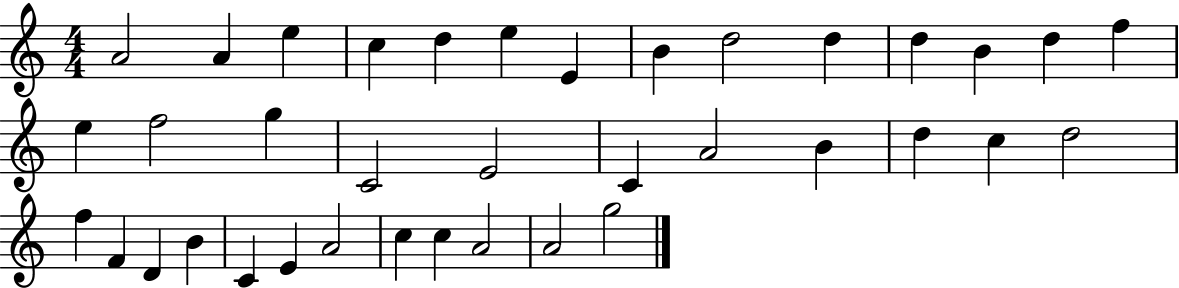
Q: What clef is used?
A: treble